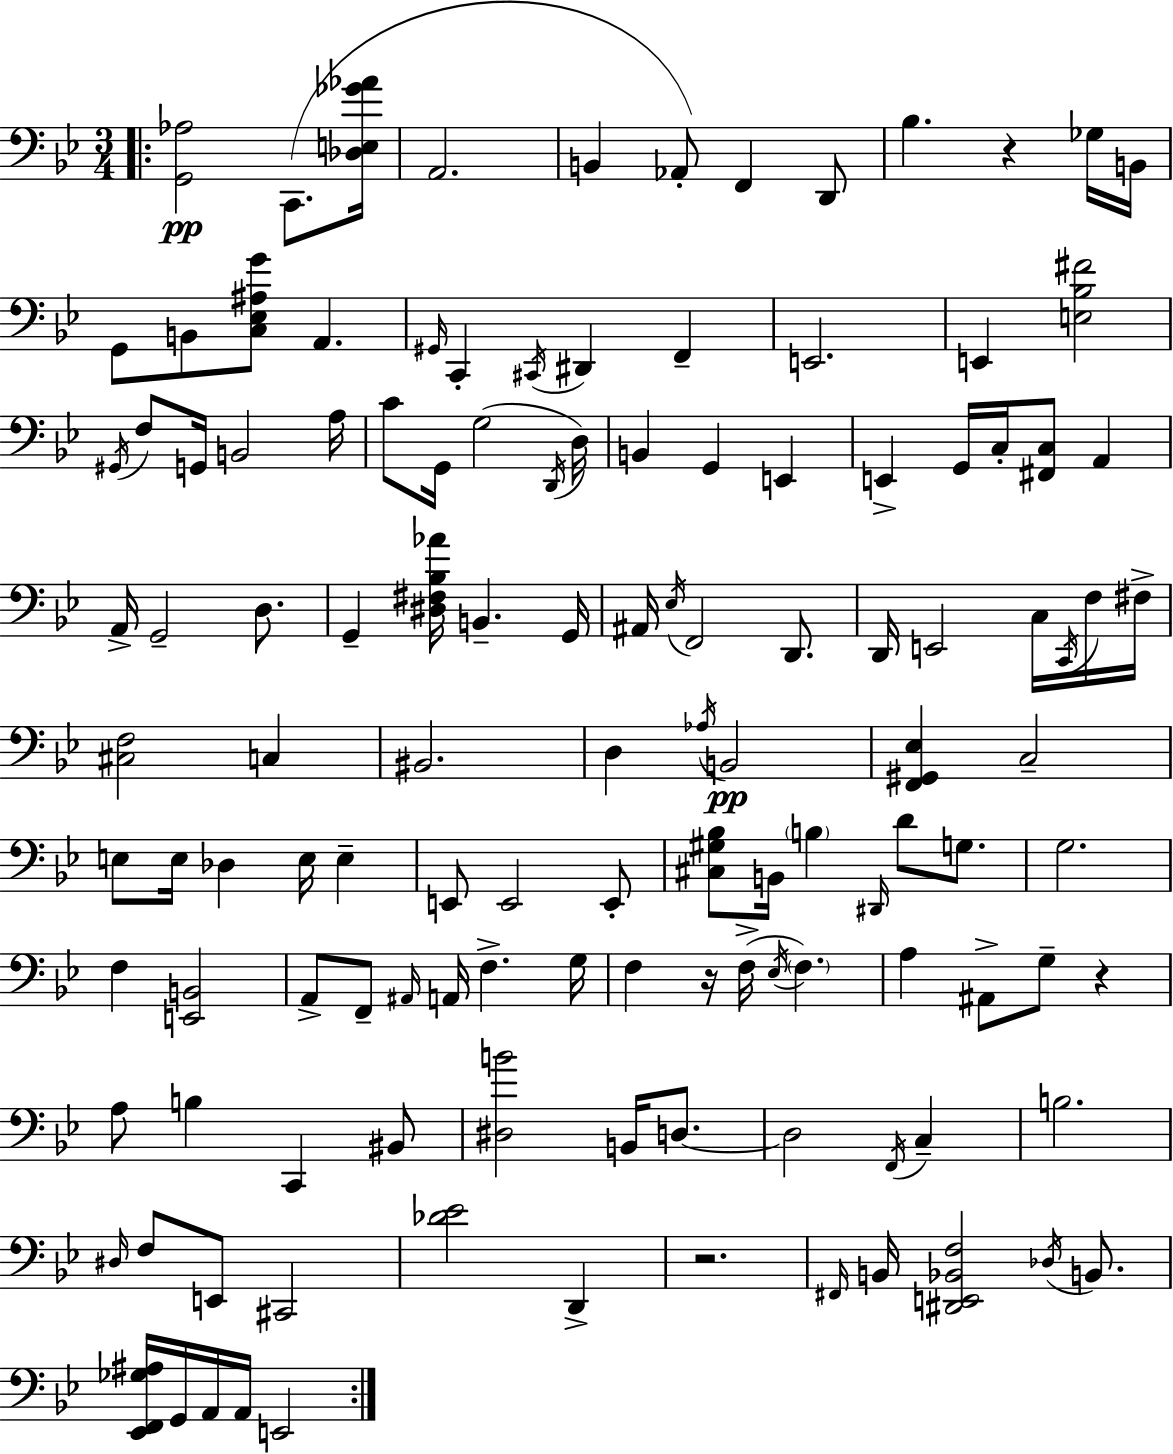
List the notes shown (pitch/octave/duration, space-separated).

[G2,Ab3]/h C2/e. [Db3,E3,Gb4,Ab4]/s A2/h. B2/q Ab2/e F2/q D2/e Bb3/q. R/q Gb3/s B2/s G2/e B2/e [C3,Eb3,A#3,G4]/e A2/q. {G#2/s} C2/q {C#2/s} D#2/q F2/q E2/h. E2/q [E3,Bb3,F#4]/h {G#2/s} F3/e G2/s B2/h A3/s C4/e G2/s G3/h {D2/s} D3/s B2/q G2/q E2/q E2/q G2/s C3/s [F#2,C3]/e A2/q A2/s G2/h D3/e. G2/q [D#3,F#3,Bb3,Ab4]/s B2/q. G2/s A#2/s {Eb3/s} F2/h D2/e. D2/s E2/h C3/s {C2/s} F3/s F#3/s [C#3,F3]/h C3/q B#2/h. D3/q {Ab3/s} B2/h [F2,G#2,Eb3]/q C3/h E3/e E3/s Db3/q E3/s E3/q E2/e E2/h E2/e [C#3,G#3,Bb3]/e B2/s B3/q {D#2/s} D4/e G3/e. G3/h. F3/q [E2,B2]/h A2/e F2/e {A#2/s} A2/s F3/q. G3/s F3/q R/s F3/s {Eb3/s} F3/q. A3/q A#2/e G3/e R/q A3/e B3/q C2/q B#2/e [D#3,B4]/h B2/s D3/e. D3/h {F2/s} C3/q B3/h. {D#3/s} F3/e E2/e C#2/h [Db4,Eb4]/h D2/q R/h. {F#2/s} B2/s [D#2,E2,Bb2,F3]/h {Db3/s} B2/e. [Eb2,F2,Gb3,A#3]/s G2/s A2/s A2/s E2/h